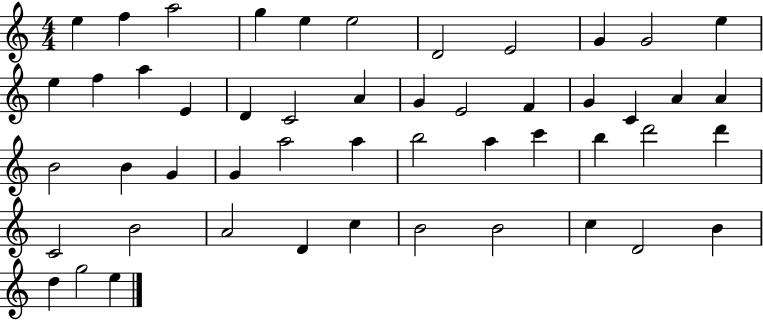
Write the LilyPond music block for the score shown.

{
  \clef treble
  \numericTimeSignature
  \time 4/4
  \key c \major
  e''4 f''4 a''2 | g''4 e''4 e''2 | d'2 e'2 | g'4 g'2 e''4 | \break e''4 f''4 a''4 e'4 | d'4 c'2 a'4 | g'4 e'2 f'4 | g'4 c'4 a'4 a'4 | \break b'2 b'4 g'4 | g'4 a''2 a''4 | b''2 a''4 c'''4 | b''4 d'''2 d'''4 | \break c'2 b'2 | a'2 d'4 c''4 | b'2 b'2 | c''4 d'2 b'4 | \break d''4 g''2 e''4 | \bar "|."
}